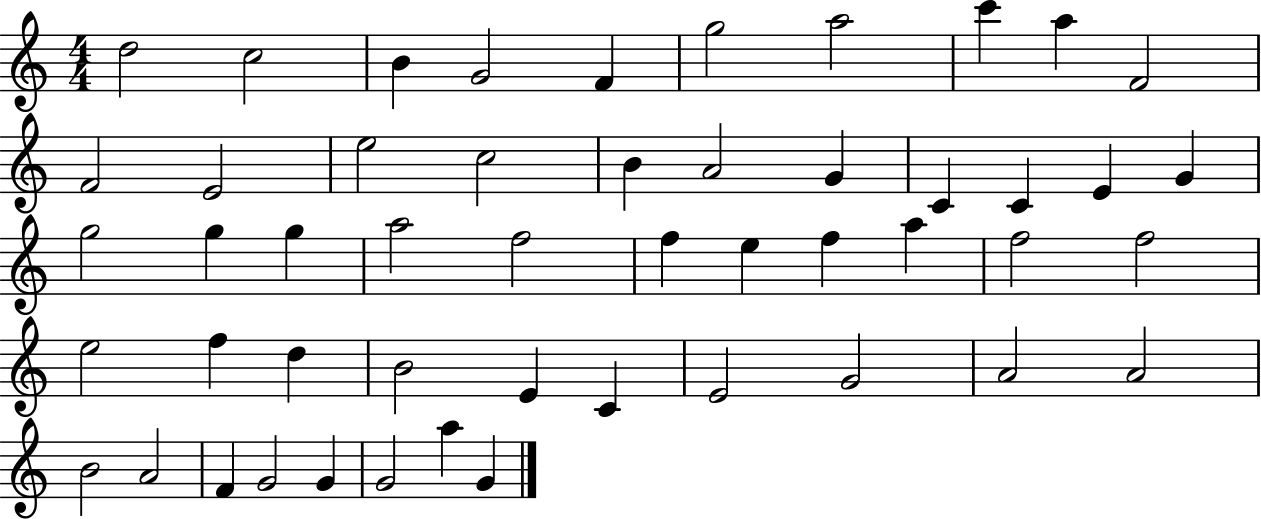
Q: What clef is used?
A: treble